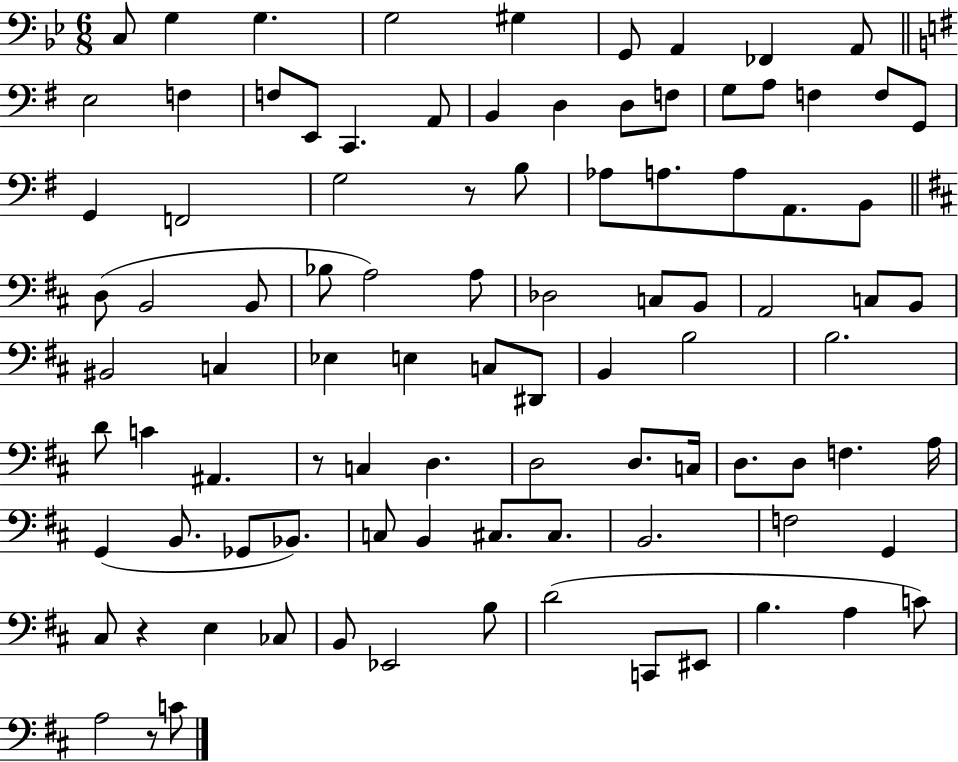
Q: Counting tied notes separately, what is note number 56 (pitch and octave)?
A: C4